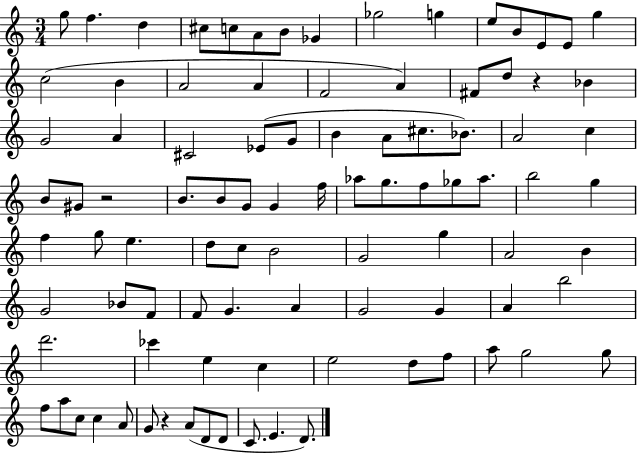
{
  \clef treble
  \numericTimeSignature
  \time 3/4
  \key c \major
  g''8 f''4. d''4 | cis''8 c''8 a'8 b'8 ges'4 | ges''2 g''4 | e''8 b'8 e'8 e'8 g''4 | \break c''2( b'4 | a'2 a'4 | f'2 a'4) | fis'8 d''8 r4 bes'4 | \break g'2 a'4 | cis'2 ees'8( g'8 | b'4 a'8 cis''8. bes'8.) | a'2 c''4 | \break b'8 gis'8 r2 | b'8. b'8 g'8 g'4 f''16 | aes''8 g''8. f''8 ges''8 aes''8. | b''2 g''4 | \break f''4 g''8 e''4. | d''8 c''8 b'2 | g'2 g''4 | a'2 b'4 | \break g'2 bes'8 f'8 | f'8 g'4. a'4 | g'2 g'4 | a'4 b''2 | \break d'''2. | ces'''4 e''4 c''4 | e''2 d''8 f''8 | a''8 g''2 g''8 | \break f''8 a''8 c''8 c''4 a'8 | g'8 r4 a'8( d'8 d'8 | c'8. e'4. d'8.) | \bar "|."
}